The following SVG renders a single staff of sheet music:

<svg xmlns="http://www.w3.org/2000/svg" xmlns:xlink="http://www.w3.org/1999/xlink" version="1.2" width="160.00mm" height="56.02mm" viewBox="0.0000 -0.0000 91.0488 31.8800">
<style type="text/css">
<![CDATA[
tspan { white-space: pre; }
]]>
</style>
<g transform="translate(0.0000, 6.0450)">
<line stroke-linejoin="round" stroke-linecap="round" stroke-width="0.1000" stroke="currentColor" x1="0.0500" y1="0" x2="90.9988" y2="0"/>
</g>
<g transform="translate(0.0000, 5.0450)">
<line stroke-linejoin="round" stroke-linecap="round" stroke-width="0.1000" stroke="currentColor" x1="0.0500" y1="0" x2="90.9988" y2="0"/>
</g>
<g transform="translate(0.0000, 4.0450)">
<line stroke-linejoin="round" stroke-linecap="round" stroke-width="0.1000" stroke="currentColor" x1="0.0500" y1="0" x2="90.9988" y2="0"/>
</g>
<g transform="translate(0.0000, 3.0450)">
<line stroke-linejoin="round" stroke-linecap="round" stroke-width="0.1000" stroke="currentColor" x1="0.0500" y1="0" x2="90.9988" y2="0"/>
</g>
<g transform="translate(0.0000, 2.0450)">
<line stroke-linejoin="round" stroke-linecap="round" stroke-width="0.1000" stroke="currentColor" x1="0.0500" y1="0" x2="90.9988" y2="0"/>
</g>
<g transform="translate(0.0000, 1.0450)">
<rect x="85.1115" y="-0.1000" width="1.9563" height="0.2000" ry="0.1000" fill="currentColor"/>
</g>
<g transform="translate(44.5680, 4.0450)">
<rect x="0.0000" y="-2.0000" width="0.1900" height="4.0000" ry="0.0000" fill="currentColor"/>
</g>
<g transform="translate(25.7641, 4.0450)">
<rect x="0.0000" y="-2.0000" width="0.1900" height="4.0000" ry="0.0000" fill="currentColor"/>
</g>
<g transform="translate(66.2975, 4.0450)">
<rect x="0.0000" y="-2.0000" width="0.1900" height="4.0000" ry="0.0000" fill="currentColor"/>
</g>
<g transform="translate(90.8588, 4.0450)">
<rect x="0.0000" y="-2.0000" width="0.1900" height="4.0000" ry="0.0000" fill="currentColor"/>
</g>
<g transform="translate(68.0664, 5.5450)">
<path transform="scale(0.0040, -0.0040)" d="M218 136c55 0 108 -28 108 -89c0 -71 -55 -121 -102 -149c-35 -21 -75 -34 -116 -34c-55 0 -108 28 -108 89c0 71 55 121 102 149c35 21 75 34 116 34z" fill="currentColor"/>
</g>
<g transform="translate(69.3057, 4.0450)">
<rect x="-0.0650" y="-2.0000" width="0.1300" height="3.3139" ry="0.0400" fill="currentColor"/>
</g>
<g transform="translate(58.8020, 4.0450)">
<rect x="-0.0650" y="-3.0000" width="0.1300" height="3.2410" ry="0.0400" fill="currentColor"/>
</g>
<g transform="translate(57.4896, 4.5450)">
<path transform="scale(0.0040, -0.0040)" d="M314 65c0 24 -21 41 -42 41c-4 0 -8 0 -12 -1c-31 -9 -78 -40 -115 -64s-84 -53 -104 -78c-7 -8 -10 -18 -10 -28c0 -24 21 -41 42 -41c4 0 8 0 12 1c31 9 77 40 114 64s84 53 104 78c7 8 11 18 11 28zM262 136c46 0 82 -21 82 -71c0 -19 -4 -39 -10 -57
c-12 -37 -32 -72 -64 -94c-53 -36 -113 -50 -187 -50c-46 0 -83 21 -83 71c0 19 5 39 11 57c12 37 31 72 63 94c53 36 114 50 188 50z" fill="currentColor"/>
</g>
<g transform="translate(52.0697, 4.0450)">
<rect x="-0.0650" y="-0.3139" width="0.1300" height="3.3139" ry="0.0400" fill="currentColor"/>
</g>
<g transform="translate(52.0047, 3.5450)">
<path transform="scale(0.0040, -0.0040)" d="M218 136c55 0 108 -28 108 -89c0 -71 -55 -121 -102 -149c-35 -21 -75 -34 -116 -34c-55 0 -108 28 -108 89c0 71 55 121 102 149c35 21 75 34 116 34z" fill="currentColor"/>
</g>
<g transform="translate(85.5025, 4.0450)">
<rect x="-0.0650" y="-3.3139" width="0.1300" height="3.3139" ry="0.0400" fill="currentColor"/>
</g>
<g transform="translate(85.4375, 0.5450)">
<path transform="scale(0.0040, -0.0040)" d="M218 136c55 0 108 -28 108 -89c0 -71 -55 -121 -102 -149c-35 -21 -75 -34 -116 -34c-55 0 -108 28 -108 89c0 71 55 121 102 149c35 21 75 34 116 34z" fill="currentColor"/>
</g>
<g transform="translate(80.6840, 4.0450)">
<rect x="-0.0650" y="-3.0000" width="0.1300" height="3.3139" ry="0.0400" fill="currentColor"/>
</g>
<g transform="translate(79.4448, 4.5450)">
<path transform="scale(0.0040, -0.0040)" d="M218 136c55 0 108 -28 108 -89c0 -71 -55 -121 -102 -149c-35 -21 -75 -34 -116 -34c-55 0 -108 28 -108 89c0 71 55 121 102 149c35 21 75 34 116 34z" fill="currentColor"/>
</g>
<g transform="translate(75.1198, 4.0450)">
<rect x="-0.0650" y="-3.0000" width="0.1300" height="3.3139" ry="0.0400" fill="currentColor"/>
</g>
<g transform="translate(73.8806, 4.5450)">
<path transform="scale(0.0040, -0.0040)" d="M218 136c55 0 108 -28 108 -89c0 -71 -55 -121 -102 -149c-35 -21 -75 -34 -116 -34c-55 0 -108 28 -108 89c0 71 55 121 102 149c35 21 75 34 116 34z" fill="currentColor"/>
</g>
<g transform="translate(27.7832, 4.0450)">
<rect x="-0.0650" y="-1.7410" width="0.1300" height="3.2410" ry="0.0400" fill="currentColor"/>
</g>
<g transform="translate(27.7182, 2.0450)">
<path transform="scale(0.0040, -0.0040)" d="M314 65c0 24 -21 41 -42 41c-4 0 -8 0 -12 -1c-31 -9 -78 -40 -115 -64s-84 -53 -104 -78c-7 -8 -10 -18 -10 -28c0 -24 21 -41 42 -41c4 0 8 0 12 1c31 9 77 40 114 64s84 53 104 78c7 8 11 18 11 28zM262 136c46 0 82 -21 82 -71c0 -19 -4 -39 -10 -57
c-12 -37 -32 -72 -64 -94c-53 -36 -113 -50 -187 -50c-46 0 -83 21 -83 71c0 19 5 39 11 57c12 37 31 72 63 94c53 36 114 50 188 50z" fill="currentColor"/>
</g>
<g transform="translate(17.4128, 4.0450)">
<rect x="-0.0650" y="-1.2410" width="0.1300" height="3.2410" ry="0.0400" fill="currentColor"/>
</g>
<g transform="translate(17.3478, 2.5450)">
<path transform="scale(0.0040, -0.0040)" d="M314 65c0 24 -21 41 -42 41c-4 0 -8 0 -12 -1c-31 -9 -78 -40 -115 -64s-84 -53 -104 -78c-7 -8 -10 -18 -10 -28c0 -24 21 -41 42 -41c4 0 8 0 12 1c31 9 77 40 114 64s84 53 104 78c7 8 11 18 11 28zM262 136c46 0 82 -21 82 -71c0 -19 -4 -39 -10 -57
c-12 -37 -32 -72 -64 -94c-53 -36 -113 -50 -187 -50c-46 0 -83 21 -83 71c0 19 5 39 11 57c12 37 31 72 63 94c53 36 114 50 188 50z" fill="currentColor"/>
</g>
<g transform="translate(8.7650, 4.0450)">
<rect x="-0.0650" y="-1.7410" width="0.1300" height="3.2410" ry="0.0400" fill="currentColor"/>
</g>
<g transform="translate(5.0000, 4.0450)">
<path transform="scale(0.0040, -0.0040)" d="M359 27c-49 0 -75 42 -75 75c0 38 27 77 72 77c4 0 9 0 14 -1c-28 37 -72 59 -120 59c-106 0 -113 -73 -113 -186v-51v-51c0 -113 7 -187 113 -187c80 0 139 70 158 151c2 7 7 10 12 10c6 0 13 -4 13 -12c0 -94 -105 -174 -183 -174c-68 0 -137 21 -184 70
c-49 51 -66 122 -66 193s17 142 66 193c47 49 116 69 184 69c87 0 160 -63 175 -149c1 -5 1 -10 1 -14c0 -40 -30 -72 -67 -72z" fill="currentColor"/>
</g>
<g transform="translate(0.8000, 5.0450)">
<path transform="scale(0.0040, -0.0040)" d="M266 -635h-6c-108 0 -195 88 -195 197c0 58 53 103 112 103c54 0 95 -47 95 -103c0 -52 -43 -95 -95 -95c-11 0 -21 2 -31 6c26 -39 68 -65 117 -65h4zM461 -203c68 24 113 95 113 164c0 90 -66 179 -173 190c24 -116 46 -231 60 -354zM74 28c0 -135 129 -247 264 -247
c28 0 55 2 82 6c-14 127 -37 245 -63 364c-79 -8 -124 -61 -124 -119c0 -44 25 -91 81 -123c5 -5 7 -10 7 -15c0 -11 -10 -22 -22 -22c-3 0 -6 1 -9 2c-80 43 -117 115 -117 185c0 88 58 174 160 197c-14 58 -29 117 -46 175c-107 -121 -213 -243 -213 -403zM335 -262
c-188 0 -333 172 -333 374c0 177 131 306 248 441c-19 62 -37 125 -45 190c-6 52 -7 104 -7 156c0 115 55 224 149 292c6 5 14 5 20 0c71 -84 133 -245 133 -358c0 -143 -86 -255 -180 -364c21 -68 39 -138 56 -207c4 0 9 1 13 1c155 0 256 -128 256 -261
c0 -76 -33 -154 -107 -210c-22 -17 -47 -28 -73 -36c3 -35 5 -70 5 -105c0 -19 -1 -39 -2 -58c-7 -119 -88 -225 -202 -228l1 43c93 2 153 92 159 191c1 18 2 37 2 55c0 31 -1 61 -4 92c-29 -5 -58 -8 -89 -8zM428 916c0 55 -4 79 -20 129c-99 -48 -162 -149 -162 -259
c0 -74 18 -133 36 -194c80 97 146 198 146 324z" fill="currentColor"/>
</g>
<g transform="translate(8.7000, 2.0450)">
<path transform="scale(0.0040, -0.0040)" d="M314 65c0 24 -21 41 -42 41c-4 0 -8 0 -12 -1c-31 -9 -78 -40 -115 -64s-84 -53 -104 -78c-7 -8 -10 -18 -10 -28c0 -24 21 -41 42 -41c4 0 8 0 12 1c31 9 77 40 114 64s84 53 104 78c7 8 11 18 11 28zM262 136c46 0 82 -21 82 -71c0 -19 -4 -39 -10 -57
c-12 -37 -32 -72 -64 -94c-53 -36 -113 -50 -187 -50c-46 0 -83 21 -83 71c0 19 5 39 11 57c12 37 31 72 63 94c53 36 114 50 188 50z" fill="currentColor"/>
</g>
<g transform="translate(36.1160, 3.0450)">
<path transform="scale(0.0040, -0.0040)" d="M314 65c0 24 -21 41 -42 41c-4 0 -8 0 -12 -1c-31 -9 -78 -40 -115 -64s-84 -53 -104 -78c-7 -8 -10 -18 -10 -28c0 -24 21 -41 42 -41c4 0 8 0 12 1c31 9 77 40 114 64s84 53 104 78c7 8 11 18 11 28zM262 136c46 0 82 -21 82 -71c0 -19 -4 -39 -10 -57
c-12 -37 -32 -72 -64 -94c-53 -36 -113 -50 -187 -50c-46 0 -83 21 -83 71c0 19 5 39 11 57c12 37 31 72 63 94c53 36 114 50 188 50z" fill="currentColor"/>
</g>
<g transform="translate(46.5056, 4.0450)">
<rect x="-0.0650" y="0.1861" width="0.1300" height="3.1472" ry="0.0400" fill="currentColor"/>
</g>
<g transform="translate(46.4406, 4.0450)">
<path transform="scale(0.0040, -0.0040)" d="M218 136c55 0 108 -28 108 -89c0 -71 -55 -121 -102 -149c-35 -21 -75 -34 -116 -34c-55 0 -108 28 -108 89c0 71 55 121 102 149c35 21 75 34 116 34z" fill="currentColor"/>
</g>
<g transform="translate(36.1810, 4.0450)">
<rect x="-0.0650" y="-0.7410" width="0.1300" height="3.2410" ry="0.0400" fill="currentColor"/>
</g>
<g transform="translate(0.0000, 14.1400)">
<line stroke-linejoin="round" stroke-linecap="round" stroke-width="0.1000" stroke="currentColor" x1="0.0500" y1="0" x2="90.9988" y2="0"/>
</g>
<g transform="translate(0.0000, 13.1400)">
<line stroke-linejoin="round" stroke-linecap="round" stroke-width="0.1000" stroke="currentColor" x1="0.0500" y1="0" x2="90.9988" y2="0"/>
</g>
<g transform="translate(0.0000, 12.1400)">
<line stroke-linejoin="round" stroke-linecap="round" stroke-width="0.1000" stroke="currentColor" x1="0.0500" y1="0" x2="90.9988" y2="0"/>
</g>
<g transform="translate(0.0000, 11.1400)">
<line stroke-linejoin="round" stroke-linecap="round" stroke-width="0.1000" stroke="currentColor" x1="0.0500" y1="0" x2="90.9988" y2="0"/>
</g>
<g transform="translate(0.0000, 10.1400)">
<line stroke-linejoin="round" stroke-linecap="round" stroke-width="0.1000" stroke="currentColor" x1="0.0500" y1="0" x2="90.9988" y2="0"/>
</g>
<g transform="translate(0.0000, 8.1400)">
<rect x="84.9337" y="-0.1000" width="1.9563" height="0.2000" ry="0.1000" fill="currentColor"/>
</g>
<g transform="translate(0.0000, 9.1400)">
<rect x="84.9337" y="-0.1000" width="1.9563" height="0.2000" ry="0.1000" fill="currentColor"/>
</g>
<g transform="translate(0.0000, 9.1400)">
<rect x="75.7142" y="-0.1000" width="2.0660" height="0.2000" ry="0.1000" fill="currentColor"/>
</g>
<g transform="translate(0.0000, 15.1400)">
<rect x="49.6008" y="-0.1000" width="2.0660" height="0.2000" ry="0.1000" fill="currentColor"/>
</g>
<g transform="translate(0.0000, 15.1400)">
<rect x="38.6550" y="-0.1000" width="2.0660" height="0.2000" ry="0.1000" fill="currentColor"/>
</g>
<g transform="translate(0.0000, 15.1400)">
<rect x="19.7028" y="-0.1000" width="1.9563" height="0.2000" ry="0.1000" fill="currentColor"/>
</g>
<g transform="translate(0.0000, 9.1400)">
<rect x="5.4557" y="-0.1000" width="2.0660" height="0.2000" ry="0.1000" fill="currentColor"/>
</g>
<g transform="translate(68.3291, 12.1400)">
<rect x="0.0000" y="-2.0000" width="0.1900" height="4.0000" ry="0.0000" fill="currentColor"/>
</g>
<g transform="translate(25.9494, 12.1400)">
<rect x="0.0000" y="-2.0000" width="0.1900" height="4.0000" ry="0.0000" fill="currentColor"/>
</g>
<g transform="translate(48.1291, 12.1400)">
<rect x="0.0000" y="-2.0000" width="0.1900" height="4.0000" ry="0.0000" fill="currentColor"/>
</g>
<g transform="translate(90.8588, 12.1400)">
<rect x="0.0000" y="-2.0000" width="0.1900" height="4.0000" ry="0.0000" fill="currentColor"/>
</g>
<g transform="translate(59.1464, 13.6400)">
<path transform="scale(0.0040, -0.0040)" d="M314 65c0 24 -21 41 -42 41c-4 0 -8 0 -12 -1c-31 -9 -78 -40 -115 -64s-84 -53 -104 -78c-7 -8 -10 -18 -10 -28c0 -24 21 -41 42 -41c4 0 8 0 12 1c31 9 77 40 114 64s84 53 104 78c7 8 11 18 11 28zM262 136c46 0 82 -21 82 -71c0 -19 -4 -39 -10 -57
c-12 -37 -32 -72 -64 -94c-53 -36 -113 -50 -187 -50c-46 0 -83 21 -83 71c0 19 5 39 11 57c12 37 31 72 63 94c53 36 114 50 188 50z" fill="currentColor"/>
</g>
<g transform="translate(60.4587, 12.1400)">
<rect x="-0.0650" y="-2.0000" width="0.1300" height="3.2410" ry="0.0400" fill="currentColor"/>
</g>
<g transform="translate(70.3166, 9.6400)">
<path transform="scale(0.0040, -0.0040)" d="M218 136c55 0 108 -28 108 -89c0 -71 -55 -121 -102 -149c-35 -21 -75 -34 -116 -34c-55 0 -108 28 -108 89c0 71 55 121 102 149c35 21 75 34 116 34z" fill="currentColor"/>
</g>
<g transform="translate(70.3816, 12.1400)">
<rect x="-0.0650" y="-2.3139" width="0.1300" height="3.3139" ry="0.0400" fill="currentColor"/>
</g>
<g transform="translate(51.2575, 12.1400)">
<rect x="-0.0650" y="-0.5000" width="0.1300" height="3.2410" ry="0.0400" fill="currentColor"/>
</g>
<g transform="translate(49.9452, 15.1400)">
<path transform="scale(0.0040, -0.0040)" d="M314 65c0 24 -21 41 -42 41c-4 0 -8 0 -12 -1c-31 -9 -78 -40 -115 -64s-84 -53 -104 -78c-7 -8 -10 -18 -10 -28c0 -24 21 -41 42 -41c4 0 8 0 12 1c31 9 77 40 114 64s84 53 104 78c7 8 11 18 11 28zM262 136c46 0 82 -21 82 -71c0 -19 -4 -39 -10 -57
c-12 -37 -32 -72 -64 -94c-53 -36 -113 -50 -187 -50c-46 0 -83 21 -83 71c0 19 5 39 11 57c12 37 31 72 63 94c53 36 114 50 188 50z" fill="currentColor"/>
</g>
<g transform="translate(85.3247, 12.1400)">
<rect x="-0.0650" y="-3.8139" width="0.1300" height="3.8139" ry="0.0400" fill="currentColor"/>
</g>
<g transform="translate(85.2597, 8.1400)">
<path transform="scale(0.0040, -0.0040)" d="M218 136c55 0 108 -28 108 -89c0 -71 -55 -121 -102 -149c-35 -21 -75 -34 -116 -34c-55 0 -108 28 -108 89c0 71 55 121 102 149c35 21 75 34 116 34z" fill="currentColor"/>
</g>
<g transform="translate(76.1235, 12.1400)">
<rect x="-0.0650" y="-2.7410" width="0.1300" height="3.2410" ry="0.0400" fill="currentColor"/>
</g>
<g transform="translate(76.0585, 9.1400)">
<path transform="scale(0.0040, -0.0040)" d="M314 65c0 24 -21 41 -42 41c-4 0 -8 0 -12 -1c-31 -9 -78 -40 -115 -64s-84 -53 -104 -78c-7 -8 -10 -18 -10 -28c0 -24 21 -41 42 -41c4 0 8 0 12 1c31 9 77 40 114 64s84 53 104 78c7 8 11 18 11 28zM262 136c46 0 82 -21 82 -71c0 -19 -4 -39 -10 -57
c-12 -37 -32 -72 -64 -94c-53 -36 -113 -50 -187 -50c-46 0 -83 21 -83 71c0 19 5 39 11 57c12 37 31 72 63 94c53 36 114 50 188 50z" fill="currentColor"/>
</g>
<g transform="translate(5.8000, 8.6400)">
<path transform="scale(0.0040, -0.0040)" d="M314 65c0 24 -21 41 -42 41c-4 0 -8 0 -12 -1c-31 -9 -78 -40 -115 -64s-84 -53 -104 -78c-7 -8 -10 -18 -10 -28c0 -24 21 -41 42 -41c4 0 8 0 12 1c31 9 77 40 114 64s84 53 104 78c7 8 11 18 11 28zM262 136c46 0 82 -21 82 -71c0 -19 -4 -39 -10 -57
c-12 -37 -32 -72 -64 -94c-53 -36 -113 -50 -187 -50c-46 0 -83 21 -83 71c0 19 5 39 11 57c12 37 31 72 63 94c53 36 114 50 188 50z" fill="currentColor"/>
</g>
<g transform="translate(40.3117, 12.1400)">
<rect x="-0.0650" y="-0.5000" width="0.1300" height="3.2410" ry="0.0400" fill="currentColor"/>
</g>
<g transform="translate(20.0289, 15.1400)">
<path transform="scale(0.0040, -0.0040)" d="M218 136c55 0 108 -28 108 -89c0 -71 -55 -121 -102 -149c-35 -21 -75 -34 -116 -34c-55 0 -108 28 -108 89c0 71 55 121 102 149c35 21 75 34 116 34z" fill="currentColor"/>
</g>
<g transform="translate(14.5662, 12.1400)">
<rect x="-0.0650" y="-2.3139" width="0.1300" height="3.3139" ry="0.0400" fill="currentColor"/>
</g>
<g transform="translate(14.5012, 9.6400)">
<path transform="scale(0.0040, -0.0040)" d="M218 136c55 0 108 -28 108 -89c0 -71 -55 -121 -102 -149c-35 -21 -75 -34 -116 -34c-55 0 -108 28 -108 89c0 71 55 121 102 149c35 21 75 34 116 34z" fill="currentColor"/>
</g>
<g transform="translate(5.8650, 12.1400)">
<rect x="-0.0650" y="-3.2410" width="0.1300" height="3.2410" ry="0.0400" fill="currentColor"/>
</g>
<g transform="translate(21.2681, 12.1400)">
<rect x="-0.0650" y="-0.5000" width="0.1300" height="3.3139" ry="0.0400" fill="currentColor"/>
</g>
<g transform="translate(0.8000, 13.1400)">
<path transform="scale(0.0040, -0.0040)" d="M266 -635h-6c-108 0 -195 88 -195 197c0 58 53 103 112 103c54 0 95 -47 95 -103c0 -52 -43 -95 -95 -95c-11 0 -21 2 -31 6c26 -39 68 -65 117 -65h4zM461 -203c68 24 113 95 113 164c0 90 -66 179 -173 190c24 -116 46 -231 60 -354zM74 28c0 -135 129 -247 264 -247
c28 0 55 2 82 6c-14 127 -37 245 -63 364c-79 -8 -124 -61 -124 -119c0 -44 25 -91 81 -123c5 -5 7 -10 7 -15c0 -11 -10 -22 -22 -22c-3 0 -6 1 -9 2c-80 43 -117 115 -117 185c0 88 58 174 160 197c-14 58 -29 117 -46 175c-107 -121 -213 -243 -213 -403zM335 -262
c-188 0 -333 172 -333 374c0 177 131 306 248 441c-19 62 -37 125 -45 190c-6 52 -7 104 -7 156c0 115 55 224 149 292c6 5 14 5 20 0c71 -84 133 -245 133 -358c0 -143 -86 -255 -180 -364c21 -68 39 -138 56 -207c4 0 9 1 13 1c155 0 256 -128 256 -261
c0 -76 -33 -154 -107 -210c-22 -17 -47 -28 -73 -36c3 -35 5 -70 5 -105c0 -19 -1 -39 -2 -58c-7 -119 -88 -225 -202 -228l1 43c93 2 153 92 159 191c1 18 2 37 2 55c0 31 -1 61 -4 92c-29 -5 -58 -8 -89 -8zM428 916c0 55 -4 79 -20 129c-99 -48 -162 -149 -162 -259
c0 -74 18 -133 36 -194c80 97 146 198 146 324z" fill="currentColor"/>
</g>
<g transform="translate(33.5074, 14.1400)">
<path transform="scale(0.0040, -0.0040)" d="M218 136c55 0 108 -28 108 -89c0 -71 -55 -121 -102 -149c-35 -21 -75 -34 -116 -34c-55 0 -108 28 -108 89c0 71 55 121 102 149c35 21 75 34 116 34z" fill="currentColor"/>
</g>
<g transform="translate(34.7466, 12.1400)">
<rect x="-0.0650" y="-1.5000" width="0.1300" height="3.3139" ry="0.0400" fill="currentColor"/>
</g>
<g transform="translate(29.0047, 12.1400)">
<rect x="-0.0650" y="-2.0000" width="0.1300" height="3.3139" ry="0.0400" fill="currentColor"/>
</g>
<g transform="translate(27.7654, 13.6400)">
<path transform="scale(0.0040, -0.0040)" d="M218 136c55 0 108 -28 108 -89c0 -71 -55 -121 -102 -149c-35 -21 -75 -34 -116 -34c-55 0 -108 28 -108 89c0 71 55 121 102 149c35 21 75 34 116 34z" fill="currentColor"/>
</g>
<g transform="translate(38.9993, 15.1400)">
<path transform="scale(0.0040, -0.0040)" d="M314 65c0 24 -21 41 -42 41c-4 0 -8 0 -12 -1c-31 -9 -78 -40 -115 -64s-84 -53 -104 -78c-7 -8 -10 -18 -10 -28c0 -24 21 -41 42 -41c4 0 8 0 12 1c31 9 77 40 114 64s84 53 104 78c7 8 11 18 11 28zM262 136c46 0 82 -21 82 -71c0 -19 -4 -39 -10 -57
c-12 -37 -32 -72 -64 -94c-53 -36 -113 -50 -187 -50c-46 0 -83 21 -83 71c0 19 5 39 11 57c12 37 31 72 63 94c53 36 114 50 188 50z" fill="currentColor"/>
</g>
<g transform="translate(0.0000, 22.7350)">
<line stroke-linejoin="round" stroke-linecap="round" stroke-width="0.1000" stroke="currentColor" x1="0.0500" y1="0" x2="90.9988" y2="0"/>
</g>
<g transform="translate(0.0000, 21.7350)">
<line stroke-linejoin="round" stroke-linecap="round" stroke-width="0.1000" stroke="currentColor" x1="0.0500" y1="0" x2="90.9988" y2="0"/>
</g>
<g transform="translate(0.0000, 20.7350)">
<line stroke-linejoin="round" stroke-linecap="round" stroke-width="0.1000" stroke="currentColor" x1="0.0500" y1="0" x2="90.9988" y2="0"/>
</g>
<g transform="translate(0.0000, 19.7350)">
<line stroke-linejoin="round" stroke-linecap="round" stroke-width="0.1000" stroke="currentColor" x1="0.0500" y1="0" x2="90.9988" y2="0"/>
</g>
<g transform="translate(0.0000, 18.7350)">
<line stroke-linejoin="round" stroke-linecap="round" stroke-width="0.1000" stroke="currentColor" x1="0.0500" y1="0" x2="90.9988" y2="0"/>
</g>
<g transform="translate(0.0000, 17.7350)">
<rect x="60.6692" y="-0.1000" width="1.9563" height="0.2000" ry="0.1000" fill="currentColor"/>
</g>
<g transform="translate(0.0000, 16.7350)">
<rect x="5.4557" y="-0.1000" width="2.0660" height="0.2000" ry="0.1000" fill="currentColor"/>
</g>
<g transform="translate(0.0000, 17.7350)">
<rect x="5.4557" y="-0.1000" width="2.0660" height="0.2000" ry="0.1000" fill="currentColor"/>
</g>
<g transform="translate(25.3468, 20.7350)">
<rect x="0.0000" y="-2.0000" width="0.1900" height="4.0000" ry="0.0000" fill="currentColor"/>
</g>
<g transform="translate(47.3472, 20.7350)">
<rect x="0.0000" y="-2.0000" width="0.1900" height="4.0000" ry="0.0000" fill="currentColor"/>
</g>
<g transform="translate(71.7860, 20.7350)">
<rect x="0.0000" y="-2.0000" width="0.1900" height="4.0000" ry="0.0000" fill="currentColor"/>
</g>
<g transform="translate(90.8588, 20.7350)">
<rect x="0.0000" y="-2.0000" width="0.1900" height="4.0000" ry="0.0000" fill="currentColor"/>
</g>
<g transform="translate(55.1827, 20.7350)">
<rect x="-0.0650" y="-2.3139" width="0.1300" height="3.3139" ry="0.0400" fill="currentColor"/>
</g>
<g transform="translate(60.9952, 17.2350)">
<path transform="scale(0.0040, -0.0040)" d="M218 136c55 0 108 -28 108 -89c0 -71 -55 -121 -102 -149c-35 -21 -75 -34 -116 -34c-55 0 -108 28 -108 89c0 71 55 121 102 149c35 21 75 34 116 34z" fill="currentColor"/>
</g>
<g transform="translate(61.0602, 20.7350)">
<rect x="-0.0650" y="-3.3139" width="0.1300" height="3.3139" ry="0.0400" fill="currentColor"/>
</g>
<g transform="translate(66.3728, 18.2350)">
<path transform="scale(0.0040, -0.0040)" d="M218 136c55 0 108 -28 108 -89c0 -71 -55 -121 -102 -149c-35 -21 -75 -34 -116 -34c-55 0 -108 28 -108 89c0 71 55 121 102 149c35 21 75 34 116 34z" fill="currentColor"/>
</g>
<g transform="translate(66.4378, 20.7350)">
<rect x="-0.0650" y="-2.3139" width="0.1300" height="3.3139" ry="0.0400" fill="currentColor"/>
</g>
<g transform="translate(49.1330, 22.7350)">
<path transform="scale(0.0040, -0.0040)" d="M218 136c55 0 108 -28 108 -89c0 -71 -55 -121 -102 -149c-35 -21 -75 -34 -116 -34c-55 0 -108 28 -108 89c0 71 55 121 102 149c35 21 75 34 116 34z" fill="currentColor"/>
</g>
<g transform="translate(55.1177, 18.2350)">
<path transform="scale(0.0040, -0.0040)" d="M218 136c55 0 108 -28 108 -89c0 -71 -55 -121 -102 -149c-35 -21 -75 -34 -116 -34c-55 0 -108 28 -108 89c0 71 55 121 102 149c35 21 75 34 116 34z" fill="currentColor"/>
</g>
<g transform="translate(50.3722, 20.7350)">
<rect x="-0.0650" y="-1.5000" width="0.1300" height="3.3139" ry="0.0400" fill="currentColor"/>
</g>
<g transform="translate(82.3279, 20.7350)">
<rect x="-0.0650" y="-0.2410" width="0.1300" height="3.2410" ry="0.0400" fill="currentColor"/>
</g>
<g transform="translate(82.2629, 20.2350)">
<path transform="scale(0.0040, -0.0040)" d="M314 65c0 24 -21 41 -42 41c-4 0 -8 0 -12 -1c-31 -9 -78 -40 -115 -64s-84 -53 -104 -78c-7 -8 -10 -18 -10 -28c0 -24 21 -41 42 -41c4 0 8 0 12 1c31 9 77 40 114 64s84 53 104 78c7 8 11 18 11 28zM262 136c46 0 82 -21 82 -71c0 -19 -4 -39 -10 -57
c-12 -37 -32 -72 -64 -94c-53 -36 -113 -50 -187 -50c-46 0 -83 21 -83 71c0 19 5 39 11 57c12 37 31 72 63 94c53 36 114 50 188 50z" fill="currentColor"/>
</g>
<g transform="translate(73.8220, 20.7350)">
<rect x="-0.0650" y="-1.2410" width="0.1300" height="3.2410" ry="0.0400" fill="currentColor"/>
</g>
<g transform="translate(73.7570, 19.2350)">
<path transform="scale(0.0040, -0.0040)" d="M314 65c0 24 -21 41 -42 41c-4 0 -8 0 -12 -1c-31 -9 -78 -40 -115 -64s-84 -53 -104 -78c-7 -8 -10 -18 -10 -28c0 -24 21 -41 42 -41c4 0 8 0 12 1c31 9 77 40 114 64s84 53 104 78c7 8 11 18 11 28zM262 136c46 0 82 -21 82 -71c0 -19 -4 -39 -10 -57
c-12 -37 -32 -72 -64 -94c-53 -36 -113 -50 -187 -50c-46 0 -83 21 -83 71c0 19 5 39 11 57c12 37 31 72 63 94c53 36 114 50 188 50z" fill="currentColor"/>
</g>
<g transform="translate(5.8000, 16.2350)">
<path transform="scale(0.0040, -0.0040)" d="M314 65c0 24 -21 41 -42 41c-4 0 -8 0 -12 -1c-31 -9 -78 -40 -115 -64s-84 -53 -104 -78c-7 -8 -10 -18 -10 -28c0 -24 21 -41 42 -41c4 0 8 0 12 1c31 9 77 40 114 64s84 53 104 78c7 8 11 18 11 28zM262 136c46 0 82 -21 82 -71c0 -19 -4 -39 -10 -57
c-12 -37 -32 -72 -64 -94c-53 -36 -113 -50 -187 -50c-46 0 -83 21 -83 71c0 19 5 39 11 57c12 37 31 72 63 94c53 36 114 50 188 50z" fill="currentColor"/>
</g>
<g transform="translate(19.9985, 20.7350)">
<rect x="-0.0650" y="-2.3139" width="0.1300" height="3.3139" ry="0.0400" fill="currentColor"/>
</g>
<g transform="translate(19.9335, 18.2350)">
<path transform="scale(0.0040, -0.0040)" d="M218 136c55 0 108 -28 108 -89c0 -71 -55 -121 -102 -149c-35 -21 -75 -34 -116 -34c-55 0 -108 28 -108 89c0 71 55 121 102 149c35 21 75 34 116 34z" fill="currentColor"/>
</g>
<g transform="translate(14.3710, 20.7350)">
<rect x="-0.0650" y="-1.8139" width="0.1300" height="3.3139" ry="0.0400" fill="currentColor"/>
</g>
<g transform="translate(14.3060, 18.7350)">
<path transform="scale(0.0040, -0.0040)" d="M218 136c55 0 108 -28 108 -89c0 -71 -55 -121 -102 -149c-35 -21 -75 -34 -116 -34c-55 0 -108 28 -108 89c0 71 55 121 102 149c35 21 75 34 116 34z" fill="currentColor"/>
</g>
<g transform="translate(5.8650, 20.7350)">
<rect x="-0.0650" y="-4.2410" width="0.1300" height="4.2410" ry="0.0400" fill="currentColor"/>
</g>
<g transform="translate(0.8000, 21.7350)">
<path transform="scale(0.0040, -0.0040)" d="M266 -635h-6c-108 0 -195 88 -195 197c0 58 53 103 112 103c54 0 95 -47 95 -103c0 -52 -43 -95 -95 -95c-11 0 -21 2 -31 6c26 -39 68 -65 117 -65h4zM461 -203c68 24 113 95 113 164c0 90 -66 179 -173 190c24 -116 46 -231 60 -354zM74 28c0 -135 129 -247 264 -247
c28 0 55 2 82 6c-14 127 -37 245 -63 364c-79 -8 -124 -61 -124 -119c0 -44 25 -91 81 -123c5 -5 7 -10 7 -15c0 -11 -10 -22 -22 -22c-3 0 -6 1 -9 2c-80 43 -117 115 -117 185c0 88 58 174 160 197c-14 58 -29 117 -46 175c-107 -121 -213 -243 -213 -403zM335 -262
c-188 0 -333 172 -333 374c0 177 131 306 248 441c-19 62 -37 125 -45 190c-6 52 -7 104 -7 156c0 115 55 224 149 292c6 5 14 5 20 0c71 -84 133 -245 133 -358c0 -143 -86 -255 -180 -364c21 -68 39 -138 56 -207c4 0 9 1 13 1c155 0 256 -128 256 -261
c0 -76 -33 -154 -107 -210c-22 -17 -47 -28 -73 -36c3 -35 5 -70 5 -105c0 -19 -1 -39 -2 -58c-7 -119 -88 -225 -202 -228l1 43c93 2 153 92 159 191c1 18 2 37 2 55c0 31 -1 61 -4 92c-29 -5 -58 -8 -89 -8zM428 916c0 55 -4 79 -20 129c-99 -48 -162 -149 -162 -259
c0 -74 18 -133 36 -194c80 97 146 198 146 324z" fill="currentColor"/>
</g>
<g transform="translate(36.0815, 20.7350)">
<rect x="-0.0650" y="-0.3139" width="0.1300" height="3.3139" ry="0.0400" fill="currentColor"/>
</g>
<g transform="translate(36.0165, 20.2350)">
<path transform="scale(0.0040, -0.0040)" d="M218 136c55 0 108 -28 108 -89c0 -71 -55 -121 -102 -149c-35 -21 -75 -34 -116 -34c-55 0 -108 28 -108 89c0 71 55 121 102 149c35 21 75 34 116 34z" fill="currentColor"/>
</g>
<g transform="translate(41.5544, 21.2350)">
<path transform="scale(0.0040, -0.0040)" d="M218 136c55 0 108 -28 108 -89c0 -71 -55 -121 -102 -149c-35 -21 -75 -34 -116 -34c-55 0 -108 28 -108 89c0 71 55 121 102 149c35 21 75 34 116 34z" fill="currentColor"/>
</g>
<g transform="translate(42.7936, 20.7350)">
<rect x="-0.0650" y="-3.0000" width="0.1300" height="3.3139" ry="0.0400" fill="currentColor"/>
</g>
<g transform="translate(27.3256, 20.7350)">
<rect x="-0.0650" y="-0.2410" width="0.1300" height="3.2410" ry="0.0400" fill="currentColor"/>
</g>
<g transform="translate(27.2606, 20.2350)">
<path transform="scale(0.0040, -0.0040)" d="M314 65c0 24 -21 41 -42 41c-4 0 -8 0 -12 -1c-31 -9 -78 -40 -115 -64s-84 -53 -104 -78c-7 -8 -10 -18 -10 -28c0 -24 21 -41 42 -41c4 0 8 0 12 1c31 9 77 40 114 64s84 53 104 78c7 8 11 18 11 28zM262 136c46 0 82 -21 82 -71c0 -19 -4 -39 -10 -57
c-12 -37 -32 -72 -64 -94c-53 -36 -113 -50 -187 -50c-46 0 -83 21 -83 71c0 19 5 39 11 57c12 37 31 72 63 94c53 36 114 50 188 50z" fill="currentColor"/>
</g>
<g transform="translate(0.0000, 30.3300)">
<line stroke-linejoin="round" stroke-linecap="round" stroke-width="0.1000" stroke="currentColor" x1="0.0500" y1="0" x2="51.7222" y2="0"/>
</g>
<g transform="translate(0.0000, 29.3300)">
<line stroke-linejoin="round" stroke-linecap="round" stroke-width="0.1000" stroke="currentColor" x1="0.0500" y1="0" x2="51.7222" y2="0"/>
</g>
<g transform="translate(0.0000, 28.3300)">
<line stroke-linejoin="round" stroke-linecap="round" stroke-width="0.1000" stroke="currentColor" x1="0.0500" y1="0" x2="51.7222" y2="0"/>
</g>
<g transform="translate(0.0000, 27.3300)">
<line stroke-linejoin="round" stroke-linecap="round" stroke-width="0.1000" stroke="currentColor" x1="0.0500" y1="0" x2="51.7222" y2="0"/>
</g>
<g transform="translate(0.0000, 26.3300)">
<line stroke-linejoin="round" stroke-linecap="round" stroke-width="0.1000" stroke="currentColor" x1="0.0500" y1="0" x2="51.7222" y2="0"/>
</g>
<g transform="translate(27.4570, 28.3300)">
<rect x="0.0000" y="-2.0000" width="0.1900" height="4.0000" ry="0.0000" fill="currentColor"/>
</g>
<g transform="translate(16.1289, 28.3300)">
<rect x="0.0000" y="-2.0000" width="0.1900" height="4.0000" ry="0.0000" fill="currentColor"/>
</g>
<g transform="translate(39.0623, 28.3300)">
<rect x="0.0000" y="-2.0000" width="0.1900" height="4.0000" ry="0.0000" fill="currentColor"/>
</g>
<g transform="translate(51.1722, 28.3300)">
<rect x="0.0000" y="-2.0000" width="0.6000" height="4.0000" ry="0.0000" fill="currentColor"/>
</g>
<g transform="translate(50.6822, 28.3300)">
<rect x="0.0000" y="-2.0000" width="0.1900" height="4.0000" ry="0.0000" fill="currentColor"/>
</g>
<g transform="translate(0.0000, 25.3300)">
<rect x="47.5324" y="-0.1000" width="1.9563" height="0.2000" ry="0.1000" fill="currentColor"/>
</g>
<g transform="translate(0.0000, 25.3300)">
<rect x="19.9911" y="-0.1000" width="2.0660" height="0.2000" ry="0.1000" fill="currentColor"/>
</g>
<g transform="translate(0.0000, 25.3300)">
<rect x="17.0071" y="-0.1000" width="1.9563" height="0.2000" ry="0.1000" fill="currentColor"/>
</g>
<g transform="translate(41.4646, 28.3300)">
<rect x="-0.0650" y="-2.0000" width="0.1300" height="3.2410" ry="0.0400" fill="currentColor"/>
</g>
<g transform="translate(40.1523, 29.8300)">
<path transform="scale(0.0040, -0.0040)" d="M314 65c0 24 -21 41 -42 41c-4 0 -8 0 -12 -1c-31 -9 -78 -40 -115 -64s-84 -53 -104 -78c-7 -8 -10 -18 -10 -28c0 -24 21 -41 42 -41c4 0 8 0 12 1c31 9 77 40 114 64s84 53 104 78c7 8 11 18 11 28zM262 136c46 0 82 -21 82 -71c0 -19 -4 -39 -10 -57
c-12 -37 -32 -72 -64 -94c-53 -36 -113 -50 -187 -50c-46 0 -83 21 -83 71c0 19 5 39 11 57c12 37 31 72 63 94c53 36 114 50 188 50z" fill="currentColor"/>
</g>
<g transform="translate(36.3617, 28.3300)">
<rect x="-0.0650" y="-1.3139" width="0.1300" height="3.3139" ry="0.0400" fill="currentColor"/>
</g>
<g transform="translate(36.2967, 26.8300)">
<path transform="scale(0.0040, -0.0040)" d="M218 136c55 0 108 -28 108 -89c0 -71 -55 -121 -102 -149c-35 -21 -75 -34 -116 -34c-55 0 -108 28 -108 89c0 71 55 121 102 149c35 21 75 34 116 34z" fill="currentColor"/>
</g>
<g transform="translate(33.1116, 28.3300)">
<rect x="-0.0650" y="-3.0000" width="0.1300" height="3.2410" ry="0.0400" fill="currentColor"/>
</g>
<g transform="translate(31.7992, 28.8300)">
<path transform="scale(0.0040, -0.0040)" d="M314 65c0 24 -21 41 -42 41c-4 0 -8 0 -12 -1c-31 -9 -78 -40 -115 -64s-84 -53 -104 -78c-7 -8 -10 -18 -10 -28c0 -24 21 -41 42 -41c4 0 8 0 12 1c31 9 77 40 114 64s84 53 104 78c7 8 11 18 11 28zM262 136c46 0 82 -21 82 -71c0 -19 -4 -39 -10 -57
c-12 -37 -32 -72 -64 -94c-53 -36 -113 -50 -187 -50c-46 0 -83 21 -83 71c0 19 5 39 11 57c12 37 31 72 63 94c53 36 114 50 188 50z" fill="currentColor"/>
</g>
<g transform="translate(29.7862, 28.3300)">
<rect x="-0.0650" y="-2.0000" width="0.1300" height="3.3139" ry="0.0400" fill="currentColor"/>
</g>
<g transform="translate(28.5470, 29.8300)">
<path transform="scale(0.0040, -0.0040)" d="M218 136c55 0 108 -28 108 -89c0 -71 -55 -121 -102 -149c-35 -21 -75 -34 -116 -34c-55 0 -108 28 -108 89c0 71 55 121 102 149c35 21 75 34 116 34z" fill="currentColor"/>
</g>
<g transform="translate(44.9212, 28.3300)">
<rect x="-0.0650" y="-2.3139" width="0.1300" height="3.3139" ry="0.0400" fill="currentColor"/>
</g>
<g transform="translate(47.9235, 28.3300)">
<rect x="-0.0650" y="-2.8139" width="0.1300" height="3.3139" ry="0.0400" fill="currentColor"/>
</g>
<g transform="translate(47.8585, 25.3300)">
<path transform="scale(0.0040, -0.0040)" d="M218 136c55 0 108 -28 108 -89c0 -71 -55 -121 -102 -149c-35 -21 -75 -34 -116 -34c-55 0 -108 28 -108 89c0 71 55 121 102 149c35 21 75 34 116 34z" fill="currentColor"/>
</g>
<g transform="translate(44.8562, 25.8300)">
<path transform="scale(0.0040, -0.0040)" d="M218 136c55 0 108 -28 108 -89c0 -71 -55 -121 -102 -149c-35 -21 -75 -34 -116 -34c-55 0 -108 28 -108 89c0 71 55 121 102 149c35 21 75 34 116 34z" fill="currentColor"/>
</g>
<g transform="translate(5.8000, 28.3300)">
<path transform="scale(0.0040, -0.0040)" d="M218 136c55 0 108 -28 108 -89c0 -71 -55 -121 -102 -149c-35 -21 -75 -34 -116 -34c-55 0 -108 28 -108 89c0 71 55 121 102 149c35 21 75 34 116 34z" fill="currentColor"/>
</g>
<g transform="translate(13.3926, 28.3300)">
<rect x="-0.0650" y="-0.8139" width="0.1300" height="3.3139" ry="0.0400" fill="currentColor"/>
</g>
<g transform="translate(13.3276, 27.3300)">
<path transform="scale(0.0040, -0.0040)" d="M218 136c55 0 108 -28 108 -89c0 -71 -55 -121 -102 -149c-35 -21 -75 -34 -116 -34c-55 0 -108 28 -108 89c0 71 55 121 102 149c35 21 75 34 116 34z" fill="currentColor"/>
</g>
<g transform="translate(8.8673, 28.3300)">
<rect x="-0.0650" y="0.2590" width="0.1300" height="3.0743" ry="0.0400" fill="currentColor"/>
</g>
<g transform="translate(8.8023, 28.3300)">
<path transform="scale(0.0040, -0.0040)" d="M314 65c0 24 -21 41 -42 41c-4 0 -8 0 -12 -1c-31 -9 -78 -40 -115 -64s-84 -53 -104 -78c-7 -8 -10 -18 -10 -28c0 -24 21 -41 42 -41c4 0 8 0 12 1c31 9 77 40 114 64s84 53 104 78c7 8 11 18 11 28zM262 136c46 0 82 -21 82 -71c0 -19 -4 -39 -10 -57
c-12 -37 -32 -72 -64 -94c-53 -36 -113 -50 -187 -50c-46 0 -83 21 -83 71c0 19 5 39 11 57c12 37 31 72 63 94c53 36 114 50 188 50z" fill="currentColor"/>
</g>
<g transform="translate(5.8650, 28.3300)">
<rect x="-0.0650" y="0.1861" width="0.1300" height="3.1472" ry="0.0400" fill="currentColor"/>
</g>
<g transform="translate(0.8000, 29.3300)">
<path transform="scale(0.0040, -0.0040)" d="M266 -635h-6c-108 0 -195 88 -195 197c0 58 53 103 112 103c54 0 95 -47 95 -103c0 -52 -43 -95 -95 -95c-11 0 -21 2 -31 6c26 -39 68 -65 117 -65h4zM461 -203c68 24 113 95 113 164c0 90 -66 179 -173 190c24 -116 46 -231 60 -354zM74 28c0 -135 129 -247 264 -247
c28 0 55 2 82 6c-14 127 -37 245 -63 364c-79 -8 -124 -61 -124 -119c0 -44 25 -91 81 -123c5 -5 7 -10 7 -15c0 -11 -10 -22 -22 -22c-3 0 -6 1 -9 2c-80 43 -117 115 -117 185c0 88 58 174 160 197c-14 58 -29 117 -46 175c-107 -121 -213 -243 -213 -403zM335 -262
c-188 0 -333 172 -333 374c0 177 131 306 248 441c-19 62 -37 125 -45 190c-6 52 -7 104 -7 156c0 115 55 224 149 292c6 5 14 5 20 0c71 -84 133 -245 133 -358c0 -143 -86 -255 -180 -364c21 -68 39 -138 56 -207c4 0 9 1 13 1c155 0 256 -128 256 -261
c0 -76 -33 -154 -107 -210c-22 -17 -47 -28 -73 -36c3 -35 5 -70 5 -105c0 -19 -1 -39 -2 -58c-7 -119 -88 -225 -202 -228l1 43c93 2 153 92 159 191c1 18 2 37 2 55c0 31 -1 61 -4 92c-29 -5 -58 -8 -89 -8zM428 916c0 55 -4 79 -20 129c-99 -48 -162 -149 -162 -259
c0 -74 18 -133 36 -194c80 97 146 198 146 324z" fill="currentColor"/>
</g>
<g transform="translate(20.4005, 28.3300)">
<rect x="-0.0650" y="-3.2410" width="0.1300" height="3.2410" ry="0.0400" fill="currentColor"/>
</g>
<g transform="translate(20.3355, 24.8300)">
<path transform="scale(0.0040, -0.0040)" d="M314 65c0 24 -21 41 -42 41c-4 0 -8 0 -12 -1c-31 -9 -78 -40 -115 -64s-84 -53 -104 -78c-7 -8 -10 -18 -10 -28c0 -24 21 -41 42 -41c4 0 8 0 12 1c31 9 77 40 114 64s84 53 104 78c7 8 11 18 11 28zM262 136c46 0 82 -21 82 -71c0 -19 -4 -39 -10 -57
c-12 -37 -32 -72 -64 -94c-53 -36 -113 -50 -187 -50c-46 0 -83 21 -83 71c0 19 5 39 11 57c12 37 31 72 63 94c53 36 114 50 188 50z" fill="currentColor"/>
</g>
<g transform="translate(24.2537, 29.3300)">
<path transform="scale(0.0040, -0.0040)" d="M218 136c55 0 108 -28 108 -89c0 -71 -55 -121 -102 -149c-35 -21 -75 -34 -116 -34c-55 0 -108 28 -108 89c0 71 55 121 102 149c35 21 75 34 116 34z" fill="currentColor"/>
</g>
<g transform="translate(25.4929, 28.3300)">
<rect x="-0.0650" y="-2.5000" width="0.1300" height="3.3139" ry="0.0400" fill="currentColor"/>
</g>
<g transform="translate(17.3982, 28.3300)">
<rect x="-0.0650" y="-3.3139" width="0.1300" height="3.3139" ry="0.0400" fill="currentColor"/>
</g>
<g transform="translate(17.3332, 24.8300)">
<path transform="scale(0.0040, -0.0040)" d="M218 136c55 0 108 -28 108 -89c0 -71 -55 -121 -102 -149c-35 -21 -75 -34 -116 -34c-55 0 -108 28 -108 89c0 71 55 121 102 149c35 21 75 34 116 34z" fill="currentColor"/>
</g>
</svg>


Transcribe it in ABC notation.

X:1
T:
M:C
L:1/8
K:C
f4 e4 | f4 d4 | B2 c2 A4 | F2 A2 A2 b2 |
b4 g2 C2 | F2 E2 C4 | C4 F4 | g2 a4 c'2 |
d'4 f2 g2 | c4 c2 A2 | E2 g2 b2 g2 | e4 c4 |
B2 B4 d2 | b2 b4 G2 | F2 A4 e2 | F4 g2 a2 |]